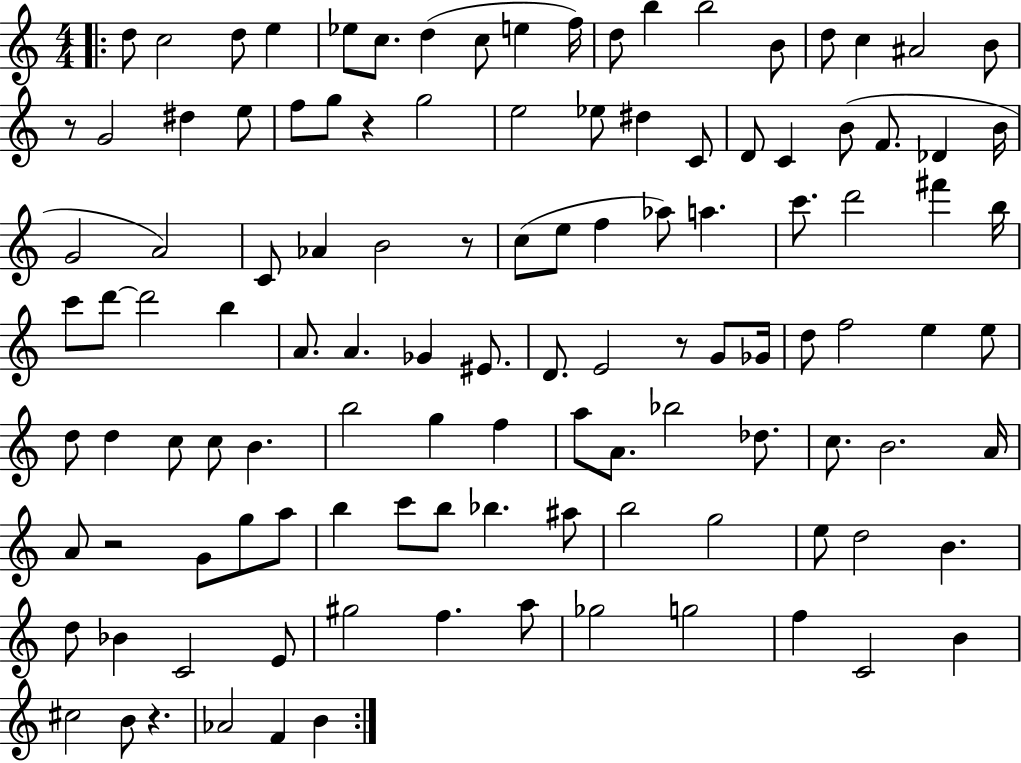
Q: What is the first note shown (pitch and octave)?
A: D5